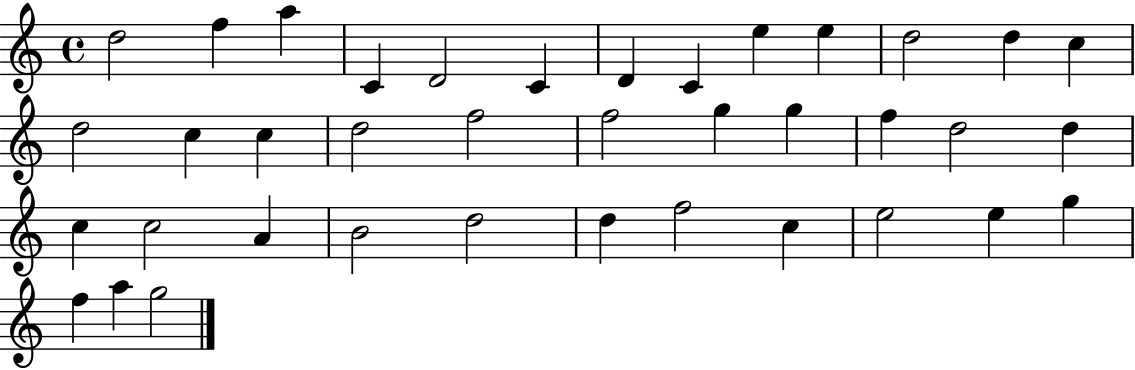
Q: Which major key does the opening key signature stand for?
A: C major